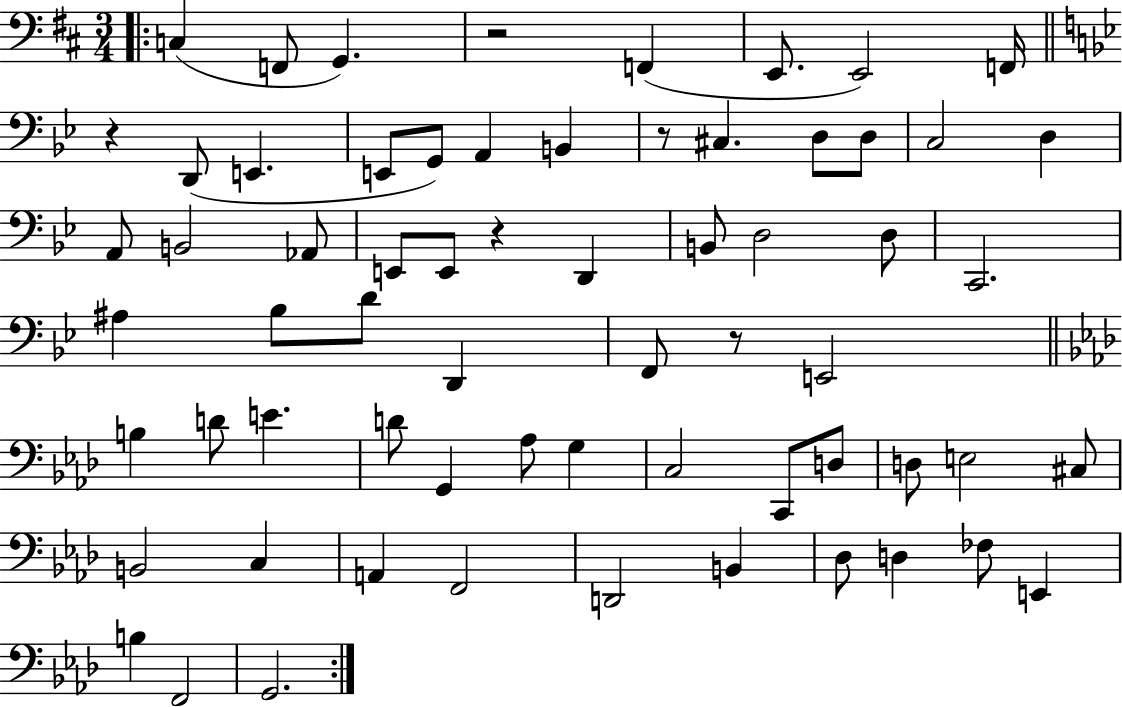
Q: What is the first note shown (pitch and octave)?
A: C3